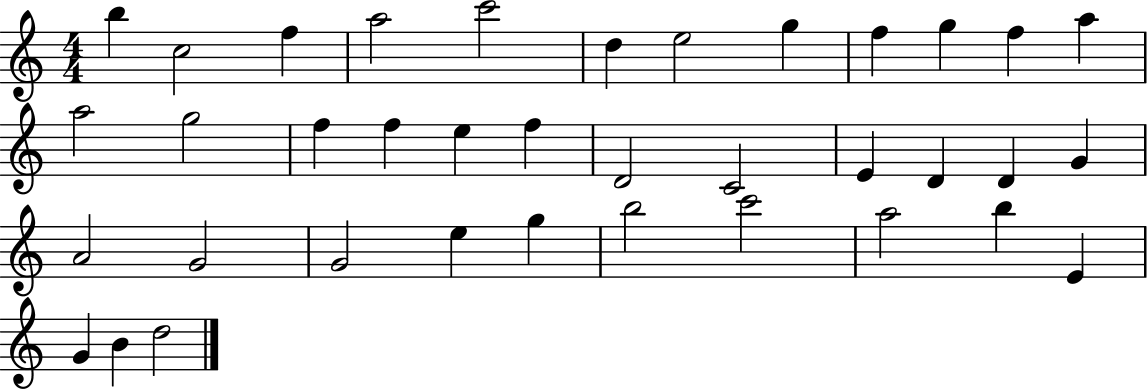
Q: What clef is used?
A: treble